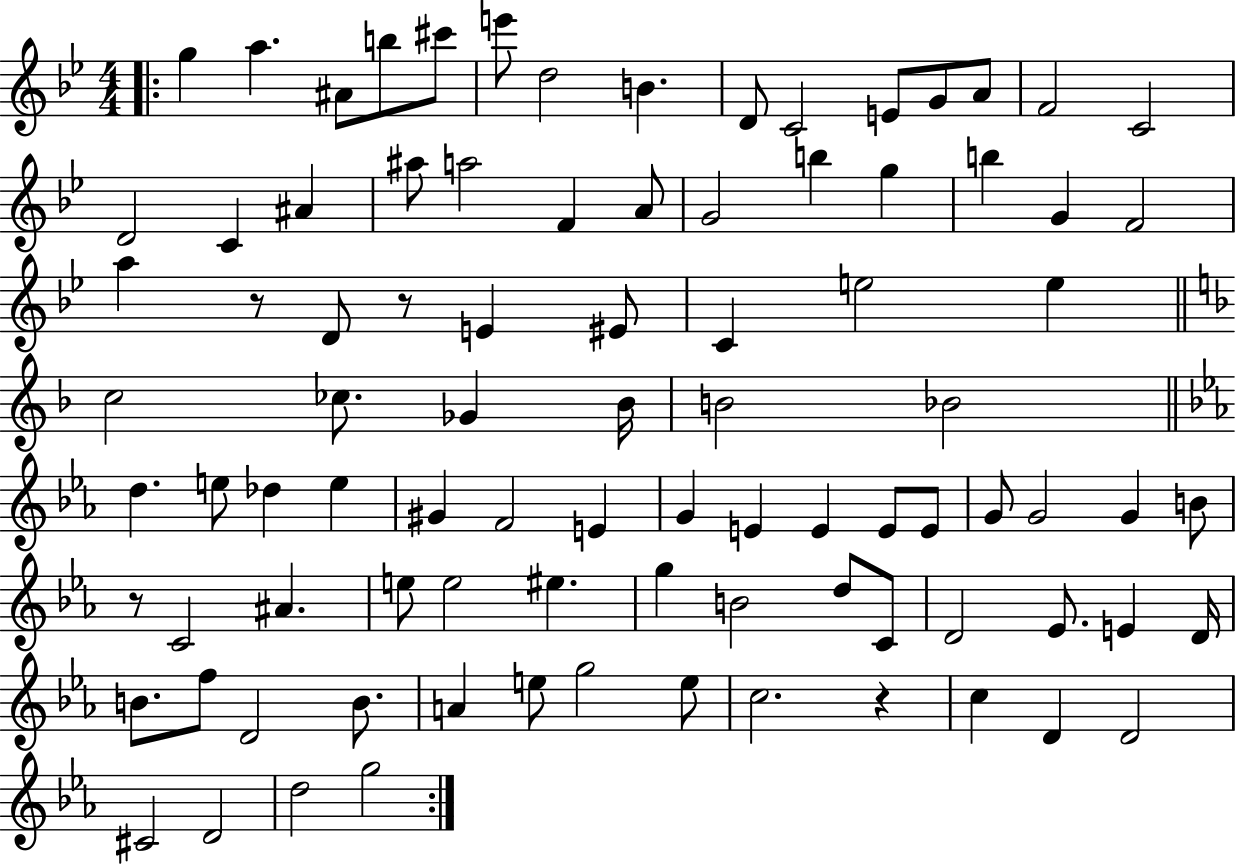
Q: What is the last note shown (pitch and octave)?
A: G5